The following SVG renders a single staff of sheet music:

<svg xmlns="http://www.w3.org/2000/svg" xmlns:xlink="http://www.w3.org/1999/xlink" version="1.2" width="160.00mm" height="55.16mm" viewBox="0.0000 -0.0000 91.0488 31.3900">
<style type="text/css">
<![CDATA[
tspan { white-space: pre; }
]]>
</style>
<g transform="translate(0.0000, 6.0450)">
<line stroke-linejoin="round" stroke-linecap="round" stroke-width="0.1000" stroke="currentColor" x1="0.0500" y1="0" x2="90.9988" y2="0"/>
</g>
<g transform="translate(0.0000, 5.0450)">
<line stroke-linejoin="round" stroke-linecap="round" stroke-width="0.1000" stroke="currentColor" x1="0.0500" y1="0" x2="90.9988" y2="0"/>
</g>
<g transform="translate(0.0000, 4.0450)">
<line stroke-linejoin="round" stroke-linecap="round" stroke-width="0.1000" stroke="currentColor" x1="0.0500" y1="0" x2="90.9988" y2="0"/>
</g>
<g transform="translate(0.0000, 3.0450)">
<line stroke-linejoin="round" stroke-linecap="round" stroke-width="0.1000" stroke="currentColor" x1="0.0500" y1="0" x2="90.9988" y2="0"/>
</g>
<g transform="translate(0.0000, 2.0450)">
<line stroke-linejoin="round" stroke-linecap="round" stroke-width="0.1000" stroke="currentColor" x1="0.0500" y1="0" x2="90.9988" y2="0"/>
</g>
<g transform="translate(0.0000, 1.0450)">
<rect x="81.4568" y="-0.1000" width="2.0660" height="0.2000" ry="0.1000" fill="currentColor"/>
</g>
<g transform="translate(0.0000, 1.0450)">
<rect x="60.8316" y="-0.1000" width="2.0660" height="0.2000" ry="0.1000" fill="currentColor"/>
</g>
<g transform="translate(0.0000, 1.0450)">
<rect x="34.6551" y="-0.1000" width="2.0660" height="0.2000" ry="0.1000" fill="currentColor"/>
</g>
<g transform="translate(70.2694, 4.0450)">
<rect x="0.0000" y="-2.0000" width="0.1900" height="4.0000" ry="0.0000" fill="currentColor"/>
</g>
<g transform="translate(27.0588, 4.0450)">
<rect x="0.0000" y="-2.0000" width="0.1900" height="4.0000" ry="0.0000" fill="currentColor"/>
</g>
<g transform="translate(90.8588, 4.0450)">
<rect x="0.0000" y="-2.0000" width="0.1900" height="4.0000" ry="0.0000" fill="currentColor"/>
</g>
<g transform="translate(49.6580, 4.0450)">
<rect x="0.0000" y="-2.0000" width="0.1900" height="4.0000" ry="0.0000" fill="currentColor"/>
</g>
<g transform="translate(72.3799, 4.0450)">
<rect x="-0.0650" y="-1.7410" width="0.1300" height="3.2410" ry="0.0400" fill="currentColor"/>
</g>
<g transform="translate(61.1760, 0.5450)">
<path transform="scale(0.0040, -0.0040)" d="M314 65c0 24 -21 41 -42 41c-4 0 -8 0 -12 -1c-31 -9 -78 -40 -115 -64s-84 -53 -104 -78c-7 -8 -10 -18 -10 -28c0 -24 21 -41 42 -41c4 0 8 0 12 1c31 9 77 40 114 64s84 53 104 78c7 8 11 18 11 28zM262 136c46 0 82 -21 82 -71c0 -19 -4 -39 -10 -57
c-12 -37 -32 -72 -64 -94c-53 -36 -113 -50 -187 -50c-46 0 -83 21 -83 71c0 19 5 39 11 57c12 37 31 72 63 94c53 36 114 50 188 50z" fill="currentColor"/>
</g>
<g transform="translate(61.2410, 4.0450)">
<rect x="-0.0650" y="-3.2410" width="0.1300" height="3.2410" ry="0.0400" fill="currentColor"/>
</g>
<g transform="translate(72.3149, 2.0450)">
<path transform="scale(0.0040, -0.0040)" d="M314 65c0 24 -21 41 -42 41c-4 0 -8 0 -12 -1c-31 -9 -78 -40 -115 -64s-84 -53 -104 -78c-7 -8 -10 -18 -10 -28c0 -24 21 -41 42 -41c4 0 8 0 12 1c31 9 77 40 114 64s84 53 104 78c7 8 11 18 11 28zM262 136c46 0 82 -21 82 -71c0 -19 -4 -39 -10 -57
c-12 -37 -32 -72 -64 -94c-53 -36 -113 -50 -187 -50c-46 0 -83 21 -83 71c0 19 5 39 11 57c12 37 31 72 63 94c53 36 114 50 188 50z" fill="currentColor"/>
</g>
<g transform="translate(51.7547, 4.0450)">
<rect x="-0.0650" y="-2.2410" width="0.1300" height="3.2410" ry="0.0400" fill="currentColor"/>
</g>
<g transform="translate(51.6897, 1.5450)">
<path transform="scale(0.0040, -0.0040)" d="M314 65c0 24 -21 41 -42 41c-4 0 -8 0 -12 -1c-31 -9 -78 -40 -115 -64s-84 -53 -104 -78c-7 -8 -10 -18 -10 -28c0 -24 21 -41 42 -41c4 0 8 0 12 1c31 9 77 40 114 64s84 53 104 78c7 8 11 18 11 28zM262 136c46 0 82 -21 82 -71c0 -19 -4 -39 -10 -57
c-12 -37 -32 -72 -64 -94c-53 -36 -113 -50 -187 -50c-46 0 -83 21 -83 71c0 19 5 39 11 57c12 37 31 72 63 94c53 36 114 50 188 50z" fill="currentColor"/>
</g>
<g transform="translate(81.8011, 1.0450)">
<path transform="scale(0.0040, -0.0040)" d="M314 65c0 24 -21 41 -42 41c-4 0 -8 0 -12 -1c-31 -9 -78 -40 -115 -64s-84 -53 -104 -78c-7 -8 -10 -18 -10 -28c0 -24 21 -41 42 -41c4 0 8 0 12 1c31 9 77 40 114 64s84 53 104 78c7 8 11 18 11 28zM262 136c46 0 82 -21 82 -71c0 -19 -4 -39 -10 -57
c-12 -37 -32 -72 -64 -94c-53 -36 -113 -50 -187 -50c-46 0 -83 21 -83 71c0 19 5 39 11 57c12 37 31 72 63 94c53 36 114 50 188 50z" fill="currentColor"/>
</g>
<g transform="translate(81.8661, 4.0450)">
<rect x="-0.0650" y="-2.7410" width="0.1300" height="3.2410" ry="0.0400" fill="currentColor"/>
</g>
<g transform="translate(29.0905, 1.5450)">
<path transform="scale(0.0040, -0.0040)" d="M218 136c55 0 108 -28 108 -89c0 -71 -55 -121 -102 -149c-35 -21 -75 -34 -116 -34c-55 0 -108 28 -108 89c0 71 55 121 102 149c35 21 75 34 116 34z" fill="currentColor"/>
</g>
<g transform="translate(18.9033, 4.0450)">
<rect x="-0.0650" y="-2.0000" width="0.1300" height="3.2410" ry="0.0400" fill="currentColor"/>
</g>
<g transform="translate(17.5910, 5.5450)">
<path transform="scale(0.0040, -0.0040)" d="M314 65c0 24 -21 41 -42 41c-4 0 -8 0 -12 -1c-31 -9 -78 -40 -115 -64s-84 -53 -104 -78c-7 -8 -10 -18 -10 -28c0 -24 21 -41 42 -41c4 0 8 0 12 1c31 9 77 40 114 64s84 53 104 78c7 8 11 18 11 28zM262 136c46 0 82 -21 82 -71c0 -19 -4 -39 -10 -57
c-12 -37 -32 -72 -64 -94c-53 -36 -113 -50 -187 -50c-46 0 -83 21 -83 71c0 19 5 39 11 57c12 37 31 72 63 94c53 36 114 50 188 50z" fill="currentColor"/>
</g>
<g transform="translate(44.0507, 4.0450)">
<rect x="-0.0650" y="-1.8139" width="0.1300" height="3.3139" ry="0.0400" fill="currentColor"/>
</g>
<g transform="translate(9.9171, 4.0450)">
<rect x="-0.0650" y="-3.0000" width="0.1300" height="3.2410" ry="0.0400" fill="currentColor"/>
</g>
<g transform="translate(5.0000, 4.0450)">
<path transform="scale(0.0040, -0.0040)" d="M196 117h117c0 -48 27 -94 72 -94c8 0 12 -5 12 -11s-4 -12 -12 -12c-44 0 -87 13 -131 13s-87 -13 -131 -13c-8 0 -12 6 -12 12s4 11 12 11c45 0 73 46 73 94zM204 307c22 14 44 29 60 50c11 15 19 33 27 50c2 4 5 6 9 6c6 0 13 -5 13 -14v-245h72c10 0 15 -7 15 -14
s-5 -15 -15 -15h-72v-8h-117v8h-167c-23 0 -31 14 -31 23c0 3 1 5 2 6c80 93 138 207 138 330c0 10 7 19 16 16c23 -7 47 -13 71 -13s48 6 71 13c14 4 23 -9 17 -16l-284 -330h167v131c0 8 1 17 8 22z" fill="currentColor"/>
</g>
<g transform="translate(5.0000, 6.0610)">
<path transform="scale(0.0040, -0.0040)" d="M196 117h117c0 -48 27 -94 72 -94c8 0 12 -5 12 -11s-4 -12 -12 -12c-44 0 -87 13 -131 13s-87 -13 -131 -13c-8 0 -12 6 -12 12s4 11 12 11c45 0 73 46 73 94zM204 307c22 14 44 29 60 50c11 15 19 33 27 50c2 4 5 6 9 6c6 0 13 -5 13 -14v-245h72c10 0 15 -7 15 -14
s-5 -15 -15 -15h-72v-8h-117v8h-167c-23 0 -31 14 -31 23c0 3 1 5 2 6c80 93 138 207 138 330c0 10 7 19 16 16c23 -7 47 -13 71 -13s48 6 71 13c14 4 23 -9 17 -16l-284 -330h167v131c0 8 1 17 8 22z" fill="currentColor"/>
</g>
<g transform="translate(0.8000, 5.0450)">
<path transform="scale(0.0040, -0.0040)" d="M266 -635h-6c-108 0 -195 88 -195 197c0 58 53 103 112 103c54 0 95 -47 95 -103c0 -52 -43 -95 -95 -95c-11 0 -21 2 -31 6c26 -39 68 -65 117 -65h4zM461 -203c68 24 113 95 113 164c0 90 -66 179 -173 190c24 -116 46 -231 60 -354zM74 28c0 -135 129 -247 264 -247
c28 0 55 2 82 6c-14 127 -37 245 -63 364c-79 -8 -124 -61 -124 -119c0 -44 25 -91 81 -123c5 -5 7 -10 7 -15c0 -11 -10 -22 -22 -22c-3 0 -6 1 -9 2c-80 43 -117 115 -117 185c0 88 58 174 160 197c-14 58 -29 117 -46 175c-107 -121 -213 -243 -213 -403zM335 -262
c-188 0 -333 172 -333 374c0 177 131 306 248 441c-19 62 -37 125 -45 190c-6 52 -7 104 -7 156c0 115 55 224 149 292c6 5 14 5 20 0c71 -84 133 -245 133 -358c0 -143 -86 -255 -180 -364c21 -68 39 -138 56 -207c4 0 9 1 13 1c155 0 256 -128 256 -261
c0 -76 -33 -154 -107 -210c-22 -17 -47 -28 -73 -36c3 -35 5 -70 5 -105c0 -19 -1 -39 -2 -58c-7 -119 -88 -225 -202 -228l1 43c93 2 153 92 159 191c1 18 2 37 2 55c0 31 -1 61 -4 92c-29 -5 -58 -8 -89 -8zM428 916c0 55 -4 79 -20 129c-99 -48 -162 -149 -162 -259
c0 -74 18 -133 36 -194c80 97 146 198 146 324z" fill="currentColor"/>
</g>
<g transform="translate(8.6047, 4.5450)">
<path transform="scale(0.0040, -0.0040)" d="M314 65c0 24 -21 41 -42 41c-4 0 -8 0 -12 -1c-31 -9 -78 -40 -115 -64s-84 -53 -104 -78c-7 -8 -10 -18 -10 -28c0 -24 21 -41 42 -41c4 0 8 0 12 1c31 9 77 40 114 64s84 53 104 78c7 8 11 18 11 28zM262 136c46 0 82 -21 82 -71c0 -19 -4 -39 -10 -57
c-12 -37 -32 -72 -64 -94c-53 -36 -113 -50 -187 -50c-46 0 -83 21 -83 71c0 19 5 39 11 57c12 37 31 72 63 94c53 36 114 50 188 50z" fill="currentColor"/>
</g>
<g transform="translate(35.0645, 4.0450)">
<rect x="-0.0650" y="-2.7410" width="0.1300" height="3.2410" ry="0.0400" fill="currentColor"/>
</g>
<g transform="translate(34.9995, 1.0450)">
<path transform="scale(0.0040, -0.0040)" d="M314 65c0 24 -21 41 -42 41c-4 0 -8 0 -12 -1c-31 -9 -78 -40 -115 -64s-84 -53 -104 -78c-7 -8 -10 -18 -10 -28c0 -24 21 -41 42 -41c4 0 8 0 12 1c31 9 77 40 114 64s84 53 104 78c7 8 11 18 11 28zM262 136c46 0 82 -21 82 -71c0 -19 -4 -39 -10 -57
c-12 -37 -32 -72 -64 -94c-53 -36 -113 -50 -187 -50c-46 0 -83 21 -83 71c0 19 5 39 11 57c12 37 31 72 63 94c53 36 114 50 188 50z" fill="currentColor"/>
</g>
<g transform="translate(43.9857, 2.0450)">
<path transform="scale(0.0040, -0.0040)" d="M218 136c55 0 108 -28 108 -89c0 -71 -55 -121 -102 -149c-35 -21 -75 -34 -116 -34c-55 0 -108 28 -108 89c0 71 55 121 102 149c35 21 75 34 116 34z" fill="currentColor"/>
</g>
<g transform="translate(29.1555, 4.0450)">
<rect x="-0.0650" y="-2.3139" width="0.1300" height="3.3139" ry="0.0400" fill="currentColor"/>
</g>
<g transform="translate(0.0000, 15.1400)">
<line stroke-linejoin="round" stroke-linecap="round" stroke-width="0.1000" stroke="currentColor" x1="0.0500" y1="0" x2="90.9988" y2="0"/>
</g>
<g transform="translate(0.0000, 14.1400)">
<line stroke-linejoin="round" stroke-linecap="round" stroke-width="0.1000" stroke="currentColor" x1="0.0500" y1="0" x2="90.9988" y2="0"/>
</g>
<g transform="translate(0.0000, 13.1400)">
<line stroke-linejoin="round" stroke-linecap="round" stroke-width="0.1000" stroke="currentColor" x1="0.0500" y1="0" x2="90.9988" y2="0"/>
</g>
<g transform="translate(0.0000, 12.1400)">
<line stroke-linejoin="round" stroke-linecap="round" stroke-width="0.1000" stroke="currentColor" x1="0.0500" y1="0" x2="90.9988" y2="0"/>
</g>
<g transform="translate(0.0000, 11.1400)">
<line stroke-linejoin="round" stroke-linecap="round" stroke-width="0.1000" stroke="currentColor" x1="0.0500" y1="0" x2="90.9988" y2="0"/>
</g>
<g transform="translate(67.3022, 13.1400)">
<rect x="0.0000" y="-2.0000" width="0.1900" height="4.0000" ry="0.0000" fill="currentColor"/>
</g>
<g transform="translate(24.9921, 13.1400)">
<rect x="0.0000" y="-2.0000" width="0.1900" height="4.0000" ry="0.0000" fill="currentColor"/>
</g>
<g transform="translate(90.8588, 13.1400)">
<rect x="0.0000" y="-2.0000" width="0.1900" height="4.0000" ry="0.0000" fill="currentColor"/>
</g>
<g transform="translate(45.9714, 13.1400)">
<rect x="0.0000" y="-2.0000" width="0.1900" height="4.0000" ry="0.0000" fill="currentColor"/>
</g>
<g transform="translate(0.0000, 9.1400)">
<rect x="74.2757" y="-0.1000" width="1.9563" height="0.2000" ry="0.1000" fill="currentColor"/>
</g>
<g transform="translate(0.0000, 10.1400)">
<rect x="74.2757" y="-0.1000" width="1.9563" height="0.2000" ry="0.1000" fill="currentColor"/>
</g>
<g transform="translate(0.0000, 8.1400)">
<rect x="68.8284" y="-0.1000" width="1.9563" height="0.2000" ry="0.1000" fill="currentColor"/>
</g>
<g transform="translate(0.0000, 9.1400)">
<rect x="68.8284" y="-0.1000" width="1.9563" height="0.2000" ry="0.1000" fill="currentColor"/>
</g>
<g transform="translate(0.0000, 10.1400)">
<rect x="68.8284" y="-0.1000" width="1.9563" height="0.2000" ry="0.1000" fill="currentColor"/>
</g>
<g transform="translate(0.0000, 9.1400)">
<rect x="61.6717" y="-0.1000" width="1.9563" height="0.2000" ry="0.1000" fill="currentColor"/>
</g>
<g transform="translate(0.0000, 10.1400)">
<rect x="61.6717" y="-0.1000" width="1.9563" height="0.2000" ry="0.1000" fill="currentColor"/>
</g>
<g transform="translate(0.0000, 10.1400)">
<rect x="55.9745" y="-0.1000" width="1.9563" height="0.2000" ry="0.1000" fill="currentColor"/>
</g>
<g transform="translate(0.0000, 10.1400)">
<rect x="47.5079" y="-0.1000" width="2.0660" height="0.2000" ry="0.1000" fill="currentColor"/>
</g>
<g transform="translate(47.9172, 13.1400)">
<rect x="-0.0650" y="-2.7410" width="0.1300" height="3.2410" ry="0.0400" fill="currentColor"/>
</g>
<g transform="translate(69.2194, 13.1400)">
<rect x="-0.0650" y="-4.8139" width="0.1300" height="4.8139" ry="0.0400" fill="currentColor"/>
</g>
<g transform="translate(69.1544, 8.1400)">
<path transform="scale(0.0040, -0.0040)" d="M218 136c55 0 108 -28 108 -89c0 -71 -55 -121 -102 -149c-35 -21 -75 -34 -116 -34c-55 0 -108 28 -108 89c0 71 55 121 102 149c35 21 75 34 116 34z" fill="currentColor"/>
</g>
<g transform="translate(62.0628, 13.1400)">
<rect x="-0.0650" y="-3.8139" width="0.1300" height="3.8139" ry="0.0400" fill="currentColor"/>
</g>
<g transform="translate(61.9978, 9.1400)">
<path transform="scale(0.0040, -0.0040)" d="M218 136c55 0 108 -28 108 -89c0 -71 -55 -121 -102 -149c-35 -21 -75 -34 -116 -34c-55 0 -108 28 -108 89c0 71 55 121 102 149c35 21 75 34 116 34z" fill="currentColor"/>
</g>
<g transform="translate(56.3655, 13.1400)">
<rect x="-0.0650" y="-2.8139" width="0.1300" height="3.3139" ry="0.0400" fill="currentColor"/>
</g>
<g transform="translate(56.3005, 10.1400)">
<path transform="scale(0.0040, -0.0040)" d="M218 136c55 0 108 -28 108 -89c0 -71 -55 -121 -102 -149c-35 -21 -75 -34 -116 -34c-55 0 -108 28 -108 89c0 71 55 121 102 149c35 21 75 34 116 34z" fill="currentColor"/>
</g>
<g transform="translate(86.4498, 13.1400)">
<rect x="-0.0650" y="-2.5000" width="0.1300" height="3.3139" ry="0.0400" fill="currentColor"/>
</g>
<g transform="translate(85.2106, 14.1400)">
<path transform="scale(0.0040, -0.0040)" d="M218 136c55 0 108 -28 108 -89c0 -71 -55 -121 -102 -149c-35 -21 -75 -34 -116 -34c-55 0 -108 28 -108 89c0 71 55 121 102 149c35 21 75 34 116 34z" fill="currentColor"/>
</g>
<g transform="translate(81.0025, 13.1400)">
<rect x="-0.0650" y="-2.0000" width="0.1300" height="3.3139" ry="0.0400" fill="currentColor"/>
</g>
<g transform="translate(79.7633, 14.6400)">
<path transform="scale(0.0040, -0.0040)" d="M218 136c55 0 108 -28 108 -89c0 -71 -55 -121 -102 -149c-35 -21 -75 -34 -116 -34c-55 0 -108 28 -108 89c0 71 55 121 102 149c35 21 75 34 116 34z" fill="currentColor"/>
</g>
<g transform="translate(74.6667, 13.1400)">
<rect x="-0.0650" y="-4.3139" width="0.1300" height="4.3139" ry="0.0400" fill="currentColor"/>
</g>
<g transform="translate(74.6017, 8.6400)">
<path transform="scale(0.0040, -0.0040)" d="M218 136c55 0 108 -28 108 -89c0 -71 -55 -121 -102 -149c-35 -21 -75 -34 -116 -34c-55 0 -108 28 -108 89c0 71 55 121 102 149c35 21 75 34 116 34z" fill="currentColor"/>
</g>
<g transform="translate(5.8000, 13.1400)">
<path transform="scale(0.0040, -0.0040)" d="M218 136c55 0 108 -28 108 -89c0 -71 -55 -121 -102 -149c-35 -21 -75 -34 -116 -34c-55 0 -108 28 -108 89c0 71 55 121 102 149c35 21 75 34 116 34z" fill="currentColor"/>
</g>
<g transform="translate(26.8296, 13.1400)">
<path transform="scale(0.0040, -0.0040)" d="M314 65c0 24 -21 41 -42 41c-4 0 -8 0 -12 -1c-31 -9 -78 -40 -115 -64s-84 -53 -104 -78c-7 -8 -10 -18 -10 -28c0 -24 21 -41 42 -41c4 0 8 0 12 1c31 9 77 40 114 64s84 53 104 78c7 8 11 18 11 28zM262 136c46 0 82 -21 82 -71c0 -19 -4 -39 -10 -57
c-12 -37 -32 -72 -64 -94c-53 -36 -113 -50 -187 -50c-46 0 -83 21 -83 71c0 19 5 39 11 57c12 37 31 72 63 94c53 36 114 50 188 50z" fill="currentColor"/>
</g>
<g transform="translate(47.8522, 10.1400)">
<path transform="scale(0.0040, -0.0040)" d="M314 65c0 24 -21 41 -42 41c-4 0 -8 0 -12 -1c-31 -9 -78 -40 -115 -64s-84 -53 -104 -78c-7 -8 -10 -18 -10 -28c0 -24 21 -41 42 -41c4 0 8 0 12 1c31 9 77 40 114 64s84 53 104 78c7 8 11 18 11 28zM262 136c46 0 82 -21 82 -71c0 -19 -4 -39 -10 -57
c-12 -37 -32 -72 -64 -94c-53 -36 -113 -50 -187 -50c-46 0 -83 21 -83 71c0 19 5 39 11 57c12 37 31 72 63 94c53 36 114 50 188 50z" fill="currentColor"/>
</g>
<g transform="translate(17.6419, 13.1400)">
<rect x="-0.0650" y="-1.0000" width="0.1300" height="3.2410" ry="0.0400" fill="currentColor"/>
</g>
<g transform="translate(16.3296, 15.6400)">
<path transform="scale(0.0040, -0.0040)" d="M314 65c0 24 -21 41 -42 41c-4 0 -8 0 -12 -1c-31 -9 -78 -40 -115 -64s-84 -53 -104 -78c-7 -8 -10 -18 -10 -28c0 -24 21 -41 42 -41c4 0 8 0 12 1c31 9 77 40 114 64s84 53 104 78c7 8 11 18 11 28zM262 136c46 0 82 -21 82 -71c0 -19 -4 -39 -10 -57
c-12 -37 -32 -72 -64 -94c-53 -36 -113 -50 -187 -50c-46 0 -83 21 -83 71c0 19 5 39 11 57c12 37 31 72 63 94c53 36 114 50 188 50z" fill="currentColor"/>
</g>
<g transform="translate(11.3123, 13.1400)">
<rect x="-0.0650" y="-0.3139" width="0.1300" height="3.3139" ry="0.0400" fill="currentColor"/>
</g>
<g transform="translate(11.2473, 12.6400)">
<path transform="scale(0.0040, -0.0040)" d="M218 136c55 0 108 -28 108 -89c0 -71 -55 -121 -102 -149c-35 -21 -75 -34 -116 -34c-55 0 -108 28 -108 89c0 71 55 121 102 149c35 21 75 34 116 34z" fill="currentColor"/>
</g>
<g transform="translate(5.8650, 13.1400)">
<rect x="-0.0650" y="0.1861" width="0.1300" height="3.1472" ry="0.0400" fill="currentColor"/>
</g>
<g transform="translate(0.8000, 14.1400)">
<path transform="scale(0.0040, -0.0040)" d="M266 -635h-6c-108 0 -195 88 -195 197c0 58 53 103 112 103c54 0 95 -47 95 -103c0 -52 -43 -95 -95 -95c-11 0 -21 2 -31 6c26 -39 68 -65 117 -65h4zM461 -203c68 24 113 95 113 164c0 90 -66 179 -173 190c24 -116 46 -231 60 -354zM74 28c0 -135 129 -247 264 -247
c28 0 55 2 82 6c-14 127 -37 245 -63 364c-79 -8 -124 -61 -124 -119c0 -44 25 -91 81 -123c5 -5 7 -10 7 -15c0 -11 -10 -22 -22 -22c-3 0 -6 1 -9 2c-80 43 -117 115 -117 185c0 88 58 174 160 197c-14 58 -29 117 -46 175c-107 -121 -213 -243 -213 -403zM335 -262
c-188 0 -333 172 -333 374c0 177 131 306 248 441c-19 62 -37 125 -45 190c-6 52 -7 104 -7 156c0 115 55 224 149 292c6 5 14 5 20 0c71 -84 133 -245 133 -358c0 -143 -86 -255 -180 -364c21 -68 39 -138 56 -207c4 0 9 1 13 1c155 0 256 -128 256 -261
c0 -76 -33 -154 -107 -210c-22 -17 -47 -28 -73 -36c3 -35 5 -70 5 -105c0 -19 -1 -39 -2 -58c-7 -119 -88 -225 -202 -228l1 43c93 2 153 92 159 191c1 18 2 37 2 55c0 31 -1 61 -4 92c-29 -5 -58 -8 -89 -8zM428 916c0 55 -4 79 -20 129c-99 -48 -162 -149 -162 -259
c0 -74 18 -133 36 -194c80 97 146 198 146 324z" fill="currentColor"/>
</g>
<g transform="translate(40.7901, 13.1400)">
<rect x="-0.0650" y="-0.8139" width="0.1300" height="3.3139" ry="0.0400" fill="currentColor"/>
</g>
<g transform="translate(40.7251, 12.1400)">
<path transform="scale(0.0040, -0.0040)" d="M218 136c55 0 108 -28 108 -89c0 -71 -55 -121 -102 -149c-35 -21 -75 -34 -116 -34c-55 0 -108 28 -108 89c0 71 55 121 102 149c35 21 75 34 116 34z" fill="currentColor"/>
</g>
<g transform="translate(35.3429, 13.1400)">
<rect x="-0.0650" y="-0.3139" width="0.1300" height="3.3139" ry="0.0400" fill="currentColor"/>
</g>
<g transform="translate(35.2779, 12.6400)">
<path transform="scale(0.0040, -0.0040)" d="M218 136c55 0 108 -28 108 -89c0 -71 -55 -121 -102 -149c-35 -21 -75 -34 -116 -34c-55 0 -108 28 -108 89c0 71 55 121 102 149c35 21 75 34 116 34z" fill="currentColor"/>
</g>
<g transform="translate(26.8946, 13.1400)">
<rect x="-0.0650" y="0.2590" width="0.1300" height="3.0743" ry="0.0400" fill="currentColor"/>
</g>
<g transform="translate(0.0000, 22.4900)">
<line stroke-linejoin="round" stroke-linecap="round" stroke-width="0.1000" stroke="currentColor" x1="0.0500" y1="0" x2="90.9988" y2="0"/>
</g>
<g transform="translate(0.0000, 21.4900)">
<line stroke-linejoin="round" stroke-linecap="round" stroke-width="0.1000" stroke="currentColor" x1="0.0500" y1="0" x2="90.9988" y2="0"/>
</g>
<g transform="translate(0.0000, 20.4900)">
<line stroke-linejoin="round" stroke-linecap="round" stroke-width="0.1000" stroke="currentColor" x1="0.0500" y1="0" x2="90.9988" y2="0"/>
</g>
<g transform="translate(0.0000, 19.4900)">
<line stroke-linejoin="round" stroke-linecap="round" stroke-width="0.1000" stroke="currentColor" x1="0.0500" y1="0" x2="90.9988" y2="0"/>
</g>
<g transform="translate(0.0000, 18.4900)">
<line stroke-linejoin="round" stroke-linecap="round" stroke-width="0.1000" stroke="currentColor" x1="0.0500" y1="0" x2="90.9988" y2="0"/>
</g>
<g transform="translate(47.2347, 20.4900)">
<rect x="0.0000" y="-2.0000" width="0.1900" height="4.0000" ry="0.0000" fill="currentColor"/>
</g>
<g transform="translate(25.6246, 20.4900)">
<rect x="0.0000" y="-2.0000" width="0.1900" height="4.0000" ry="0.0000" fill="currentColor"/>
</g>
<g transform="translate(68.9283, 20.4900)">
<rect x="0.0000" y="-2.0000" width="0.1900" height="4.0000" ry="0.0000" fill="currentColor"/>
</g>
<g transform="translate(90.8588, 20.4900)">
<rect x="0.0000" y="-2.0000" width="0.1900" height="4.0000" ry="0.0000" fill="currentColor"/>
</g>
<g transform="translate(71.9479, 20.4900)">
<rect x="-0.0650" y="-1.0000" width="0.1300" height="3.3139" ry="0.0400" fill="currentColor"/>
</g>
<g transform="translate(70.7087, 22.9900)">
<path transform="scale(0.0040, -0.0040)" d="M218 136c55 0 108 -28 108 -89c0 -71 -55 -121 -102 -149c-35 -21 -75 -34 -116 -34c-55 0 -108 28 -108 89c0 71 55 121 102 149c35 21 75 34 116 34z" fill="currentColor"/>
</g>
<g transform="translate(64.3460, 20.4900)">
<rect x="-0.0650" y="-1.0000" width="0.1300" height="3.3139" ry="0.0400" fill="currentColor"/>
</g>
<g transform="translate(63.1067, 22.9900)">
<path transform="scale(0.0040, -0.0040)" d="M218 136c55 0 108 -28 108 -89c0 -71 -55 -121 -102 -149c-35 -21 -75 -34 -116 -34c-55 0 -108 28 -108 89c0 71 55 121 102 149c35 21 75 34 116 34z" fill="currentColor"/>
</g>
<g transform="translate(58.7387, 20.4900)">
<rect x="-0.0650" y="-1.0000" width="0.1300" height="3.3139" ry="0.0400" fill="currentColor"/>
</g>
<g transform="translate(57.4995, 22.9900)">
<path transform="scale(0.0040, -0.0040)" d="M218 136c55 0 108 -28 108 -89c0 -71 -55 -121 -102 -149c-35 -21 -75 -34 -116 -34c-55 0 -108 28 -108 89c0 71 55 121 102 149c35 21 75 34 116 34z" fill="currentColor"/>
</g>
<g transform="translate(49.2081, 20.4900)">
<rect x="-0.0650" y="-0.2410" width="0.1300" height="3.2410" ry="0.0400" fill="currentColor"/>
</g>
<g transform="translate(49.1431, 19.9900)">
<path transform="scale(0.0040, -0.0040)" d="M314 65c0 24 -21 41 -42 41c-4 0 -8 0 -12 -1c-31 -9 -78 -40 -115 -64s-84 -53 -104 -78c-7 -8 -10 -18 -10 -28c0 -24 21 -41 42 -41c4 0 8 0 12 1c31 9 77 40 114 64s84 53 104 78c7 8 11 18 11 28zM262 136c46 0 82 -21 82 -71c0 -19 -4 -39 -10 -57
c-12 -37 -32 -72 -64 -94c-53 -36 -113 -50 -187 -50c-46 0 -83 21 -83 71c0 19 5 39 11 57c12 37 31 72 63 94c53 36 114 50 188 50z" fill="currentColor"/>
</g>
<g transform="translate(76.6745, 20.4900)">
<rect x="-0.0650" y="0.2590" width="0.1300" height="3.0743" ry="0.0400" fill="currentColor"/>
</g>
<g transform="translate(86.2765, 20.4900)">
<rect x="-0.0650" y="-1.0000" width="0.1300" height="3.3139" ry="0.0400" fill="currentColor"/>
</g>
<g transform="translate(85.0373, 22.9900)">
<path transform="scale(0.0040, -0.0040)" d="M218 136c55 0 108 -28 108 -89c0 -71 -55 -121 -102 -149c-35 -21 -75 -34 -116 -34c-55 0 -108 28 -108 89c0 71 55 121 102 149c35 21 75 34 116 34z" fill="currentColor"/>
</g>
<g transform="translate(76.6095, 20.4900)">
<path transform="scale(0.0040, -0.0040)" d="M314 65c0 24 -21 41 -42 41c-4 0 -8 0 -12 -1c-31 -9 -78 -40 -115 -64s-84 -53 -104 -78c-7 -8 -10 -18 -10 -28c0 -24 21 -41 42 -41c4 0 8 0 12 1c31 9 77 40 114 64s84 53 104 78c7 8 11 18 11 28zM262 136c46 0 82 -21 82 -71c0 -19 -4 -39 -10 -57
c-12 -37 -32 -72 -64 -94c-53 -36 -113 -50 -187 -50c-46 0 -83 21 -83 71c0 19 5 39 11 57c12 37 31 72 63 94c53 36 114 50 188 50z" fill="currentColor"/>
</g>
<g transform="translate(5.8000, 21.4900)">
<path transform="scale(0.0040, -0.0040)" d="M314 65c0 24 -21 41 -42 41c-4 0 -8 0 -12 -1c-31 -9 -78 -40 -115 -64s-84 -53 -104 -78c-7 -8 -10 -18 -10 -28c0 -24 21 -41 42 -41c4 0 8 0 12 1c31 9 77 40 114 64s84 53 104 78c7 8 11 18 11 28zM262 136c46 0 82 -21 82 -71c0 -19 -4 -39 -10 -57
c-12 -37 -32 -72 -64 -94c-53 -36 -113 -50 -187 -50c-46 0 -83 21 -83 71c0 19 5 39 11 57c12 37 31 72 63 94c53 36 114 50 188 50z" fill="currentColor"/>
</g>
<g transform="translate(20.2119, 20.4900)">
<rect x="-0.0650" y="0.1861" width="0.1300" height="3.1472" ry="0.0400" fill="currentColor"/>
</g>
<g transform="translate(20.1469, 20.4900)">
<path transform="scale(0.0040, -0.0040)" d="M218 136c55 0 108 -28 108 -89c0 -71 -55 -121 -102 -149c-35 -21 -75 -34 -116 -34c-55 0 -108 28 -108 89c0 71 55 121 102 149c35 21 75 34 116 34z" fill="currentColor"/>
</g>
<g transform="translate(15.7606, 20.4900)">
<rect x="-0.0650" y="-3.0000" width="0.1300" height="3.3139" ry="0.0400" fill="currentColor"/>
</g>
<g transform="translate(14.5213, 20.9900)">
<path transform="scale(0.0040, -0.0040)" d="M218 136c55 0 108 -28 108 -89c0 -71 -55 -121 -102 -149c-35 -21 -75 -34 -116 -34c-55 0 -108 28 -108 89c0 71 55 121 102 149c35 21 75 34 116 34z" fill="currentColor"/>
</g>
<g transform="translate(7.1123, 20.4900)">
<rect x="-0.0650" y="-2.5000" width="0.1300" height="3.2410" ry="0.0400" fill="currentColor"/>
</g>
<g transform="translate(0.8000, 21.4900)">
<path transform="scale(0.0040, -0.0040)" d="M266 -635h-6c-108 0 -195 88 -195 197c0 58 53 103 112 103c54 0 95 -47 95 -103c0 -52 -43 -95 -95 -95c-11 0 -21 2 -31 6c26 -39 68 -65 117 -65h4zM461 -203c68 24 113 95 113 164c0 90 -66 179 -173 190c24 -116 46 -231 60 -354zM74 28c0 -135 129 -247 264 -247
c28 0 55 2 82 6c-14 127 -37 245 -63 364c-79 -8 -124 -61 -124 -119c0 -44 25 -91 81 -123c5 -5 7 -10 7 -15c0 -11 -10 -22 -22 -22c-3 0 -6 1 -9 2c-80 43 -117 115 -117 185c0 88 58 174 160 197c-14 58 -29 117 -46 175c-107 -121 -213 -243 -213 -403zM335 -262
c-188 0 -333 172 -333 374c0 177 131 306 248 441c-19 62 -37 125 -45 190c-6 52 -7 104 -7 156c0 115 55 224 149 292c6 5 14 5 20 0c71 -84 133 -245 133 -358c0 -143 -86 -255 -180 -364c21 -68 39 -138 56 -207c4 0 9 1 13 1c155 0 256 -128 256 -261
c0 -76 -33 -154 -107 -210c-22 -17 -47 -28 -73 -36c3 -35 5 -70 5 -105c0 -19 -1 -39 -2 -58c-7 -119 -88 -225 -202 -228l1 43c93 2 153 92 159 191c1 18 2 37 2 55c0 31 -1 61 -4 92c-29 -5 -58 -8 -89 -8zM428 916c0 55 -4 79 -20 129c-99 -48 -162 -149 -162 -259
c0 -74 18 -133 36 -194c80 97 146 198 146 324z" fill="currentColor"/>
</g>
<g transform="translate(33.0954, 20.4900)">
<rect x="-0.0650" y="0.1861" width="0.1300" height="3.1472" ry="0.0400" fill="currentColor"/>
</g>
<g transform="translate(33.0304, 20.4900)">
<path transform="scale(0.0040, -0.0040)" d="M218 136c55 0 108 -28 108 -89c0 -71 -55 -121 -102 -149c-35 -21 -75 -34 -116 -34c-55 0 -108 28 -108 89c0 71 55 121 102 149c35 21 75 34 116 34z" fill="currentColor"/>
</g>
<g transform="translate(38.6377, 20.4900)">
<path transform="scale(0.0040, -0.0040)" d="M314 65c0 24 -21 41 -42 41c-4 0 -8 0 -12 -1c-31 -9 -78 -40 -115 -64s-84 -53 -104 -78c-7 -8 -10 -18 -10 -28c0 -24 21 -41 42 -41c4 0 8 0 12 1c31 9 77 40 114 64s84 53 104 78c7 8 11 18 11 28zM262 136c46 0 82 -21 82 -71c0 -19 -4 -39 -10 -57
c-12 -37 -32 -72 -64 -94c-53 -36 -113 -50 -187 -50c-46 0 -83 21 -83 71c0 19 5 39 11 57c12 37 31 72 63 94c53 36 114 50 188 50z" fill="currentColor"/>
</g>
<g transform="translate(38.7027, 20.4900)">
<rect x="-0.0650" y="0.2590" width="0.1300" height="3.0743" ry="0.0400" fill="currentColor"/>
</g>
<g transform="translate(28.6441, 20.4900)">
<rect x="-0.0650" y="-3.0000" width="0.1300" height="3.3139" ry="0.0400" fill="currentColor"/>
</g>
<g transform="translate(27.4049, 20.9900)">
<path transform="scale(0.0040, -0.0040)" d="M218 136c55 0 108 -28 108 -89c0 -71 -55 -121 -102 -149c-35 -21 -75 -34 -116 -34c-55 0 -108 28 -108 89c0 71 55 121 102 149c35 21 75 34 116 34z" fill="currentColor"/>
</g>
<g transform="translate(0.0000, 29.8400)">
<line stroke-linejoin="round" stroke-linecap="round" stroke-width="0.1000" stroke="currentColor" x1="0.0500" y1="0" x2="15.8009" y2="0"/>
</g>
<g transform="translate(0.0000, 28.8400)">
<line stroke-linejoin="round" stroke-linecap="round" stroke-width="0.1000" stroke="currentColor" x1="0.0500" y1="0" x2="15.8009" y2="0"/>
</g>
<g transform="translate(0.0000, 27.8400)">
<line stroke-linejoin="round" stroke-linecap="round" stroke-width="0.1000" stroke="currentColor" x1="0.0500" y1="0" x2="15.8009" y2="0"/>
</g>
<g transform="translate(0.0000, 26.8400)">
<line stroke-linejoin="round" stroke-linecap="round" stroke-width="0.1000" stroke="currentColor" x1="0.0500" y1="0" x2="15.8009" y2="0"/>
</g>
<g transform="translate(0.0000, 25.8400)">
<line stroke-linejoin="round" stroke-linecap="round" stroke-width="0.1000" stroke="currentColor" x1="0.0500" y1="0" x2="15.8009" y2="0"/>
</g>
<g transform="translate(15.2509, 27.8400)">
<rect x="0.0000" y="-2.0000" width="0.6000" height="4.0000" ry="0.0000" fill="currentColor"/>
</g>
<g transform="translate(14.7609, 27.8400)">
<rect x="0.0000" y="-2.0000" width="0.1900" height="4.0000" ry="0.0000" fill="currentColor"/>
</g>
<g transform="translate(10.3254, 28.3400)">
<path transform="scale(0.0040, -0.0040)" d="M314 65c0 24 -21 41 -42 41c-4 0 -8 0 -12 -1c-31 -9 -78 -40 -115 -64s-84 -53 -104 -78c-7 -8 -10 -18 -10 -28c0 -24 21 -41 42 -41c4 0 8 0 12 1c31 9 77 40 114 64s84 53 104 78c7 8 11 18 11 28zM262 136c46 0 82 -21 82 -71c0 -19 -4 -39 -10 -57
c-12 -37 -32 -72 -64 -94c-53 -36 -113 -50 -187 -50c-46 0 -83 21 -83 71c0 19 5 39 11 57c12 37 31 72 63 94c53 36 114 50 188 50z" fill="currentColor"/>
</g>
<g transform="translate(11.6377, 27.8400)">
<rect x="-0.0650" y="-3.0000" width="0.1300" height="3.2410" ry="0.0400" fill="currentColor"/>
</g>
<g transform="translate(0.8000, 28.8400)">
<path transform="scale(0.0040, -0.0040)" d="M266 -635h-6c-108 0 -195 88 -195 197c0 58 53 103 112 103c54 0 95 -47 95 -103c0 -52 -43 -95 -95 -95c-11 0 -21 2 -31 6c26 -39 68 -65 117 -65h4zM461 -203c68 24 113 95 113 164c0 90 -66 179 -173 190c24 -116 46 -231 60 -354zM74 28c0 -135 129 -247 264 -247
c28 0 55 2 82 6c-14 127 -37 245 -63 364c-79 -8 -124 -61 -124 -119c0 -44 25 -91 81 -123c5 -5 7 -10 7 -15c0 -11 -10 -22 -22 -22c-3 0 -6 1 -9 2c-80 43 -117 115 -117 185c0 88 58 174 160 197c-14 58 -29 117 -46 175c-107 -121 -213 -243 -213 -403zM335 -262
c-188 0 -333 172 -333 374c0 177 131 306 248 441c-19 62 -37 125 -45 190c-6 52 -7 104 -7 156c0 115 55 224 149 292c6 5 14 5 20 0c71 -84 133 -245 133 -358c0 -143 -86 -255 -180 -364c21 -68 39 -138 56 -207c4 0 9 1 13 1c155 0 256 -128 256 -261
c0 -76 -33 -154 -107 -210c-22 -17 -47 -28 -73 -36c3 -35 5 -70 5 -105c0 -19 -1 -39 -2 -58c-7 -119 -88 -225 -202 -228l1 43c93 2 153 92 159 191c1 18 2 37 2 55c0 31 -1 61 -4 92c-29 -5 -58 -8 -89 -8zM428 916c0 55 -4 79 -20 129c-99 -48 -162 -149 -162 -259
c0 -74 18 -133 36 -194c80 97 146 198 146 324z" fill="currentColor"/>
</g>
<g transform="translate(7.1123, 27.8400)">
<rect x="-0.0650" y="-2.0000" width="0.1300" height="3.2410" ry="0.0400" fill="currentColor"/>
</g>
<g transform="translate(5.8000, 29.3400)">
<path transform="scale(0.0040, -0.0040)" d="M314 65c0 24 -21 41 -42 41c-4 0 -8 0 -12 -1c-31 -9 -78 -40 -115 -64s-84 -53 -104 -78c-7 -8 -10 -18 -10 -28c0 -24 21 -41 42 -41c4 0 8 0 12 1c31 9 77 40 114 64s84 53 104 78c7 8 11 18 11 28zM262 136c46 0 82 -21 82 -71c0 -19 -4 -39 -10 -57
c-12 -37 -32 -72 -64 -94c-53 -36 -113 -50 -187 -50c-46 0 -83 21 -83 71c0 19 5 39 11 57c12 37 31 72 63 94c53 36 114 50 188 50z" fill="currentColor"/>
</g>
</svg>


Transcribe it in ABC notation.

X:1
T:
M:4/4
L:1/8
K:C
A4 F4 | g2 a4 f2 | g4 b4 | f4 a4 |
B2 c2 D4 | B4 c2 d2 | a4 a2 c'2 | e'2 d'2 F2 G2 |
G4 A2 B2 | A2 B2 B4 | c4 D2 D2 | D2 B4 D2 |
F4 A4 |]